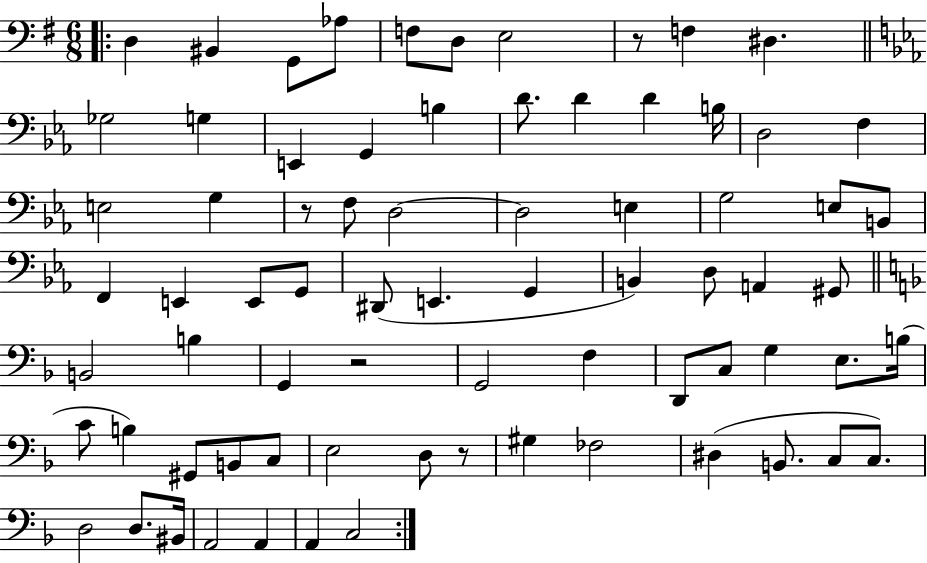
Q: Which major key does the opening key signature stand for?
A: G major